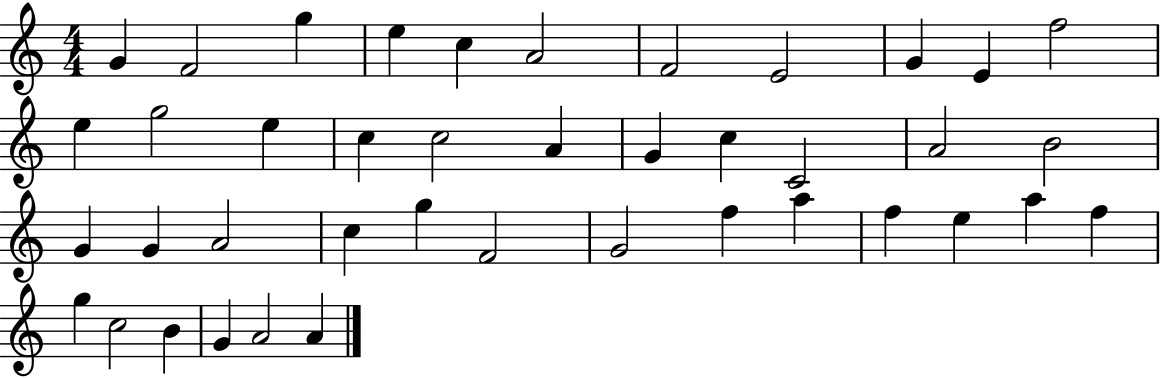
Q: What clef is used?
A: treble